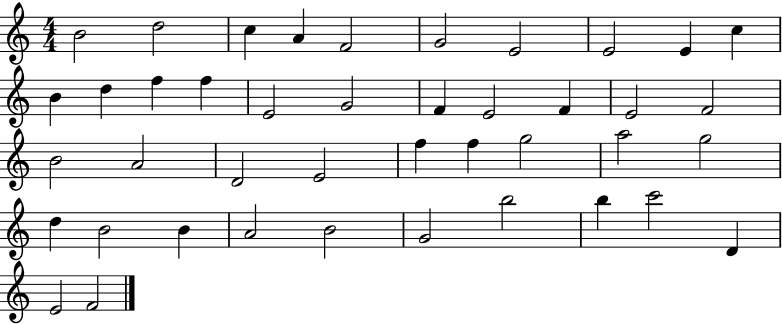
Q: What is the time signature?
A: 4/4